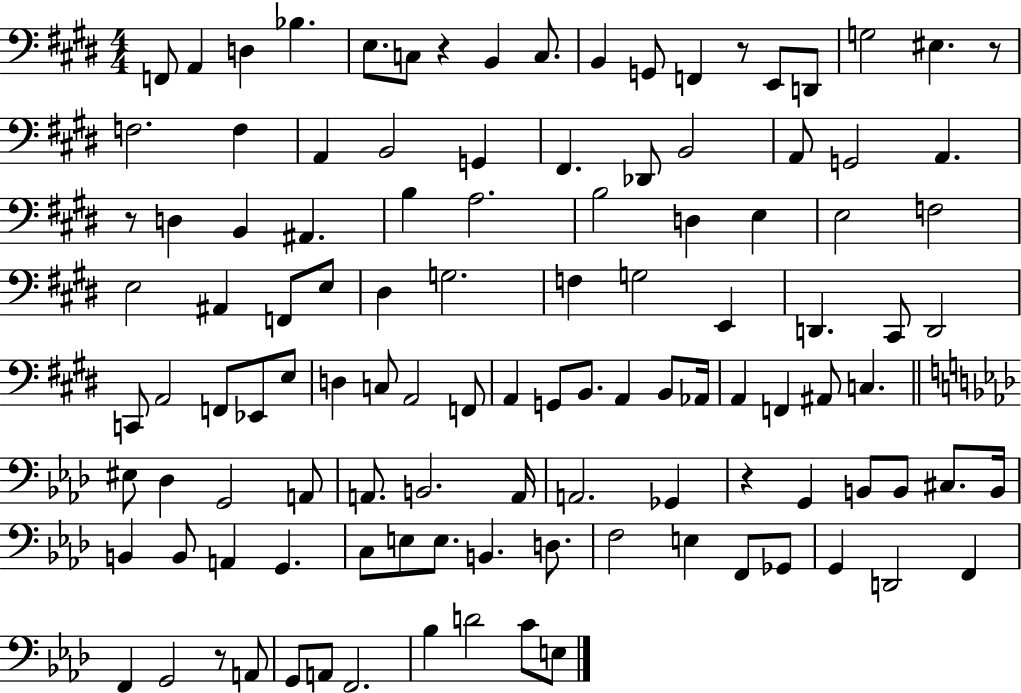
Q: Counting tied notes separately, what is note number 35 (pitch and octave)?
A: E3